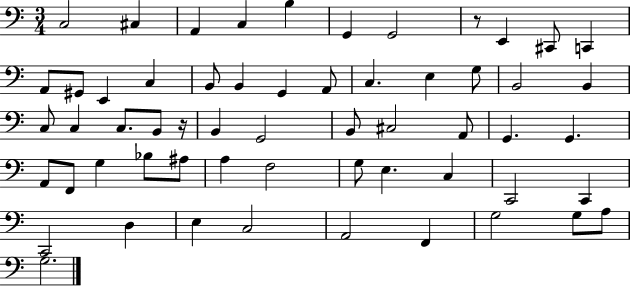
X:1
T:
M:3/4
L:1/8
K:C clef=bass
C,4 ^C,2 | A,,2 C,2 B,2 | G,,2 G,,4 | z E,,2 ^C,, =C,,2 |
A,, ^G,, E,,2 C,2 | B,, B,,2 G,,2 A,, | C,3 E,2 G, | B,,4 B,,2 |
C, C,2 C,3/2 B,, z/2 | B,,2 G,,4 | B,, ^C,4 A,, | G,,3 G,,3 |
A,, F,, G,2 _B, ^A, | A,2 F,4 | G, E,3 C,2 | C,,4 C,,2 |
C,,4 D,2 | E,2 C,4 | A,,4 F,,2 | G,4 G, A, |
G,6 |]